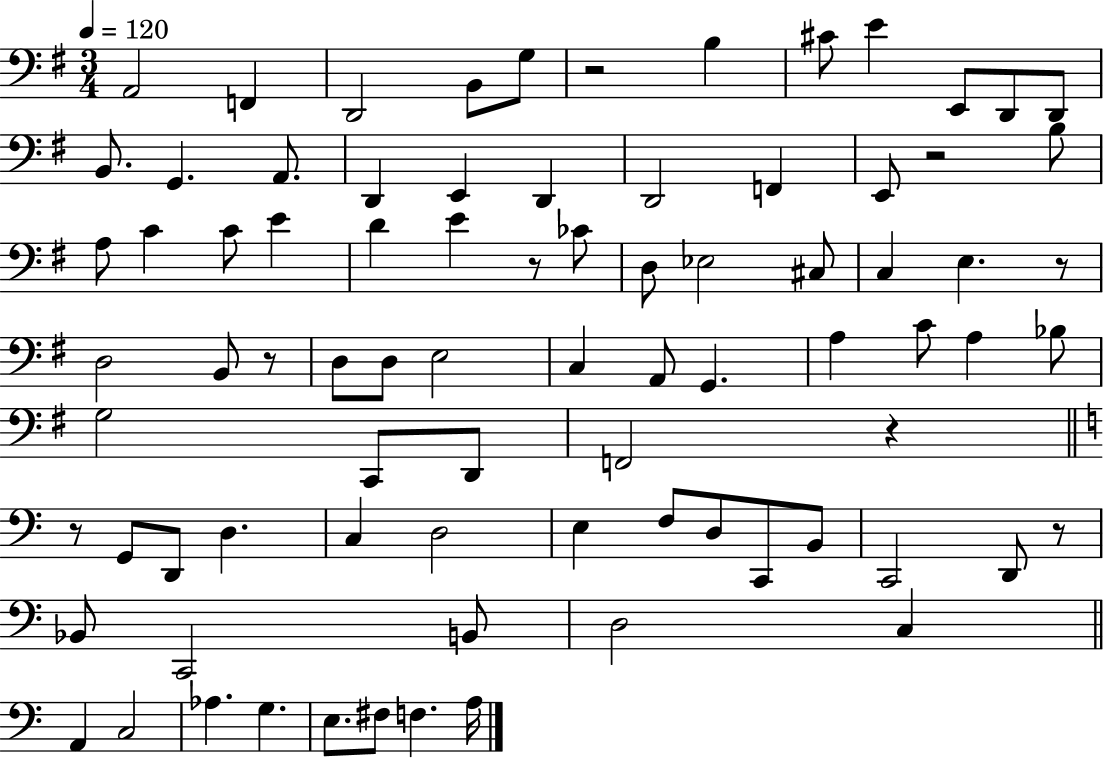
A2/h F2/q D2/h B2/e G3/e R/h B3/q C#4/e E4/q E2/e D2/e D2/e B2/e. G2/q. A2/e. D2/q E2/q D2/q D2/h F2/q E2/e R/h B3/e A3/e C4/q C4/e E4/q D4/q E4/q R/e Cb4/e D3/e Eb3/h C#3/e C3/q E3/q. R/e D3/h B2/e R/e D3/e D3/e E3/h C3/q A2/e G2/q. A3/q C4/e A3/q Bb3/e G3/h C2/e D2/e F2/h R/q R/e G2/e D2/e D3/q. C3/q D3/h E3/q F3/e D3/e C2/e B2/e C2/h D2/e R/e Bb2/e C2/h B2/e D3/h C3/q A2/q C3/h Ab3/q. G3/q. E3/e. F#3/e F3/q. A3/s